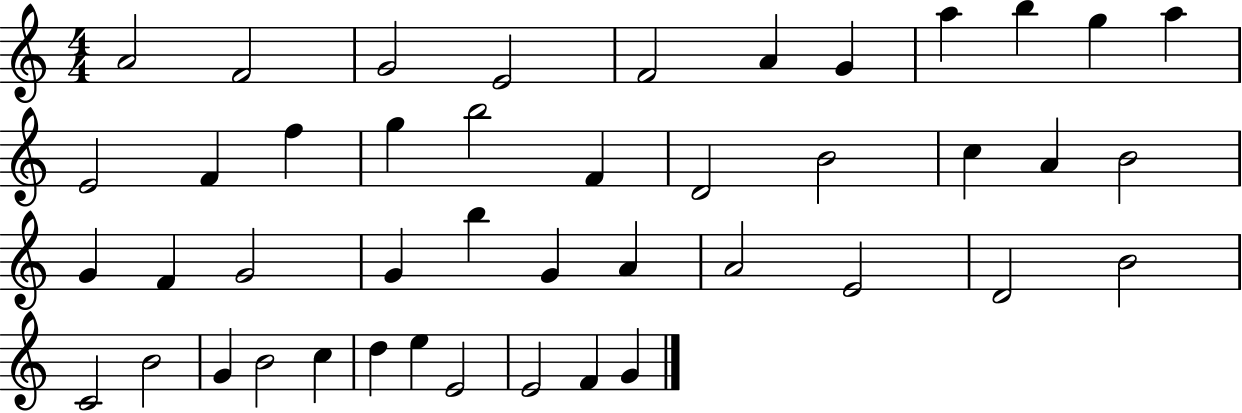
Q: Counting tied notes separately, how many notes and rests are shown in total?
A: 44